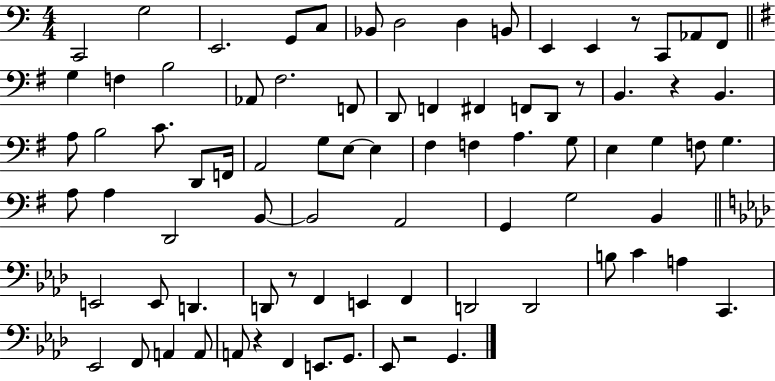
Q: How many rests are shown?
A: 6